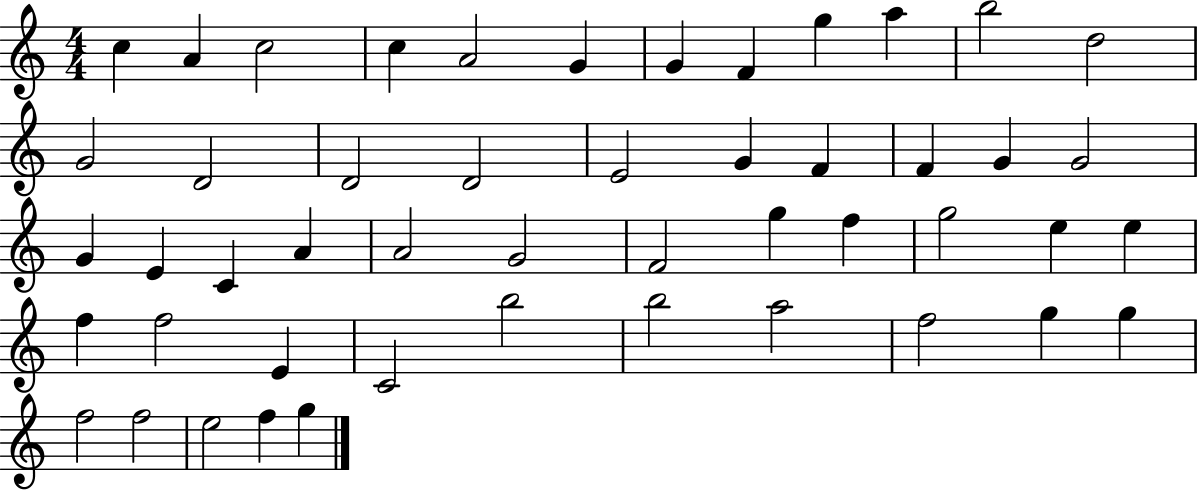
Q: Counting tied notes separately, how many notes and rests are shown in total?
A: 49